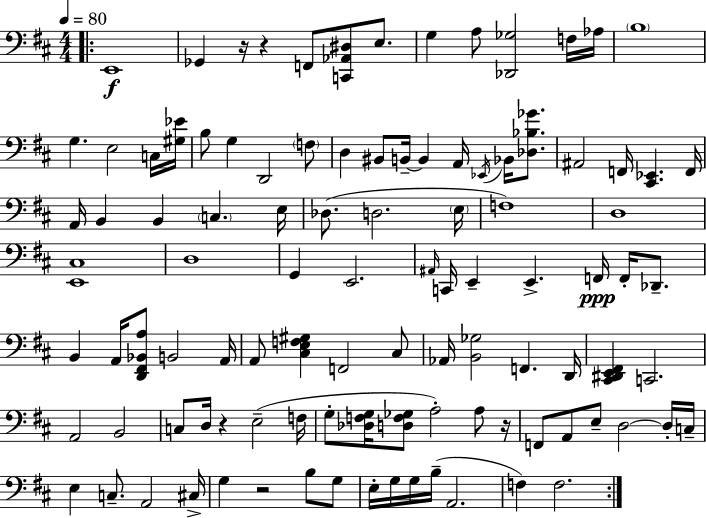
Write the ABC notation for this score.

X:1
T:
M:4/4
L:1/8
Q:1/4=80
K:D clef=bass
|: !f!E,,8 | _G,,2 z/2 z2 =F,, [=C,,_A,,^D,] E,3/2 | G,2 A, [_D,,_G,]4 =F,/2 _A,/2 | B,8 |
G,3 E,4 =C,/2 [^G,_E]/2 | B, G,2 D,,4 =F, | D,2 ^B,, !tenuto!=B,,/2- =B,,2 A,,/2 {/_E,,/2} _B,,/2 [_D,_B,_G]3/2 | ^A,,4 =F,,/2 [C,,_E,,]3 =F,,/2 |
A,,/2 B,,2 B,,2 =C,3 E,/2 | (_D,3/2 =D,6 E,/2 | =F,8) | D,8 |
[E,,C,]8 | D,8 | G,,2 E,,6 | {^A,,/2} =C,,/2 !tenuto!E,,2 !accent!E,,3 !ppp!=F,,/2 .=F,,/2 !tenuto!_D,,3/2 |
B,,2 A,,/2 [D,,F,,_B,,A,] =B,,4 A,,/2 | A,, [C,E,=F,^G,]2 =F,,4 C, | _A,,/2 [B,,_G,]4 =F,,3 D,,/2 | [C,,^D,,E,,F,,]2 =C,,6 |
A,,4 B,,4 | =C, D,/2 z2 (!tenuto!E,4 =F,/2 | .G, [_D,=F,G,]/2 [=D,=F,_G,] .A,4) A, z/2 | =F,, A,, !tenuto!E, D,4- .D,/2 !tenuto!=C,/2 |
E,2 !tenuto!=C,3/2 A,,4 !accent!^C,/2 | G,2 z4 B, G, | .E,/2 G,/2 G,/2 (!tenuto!B,/2 A,,6 | =F,2) =F,6 :|